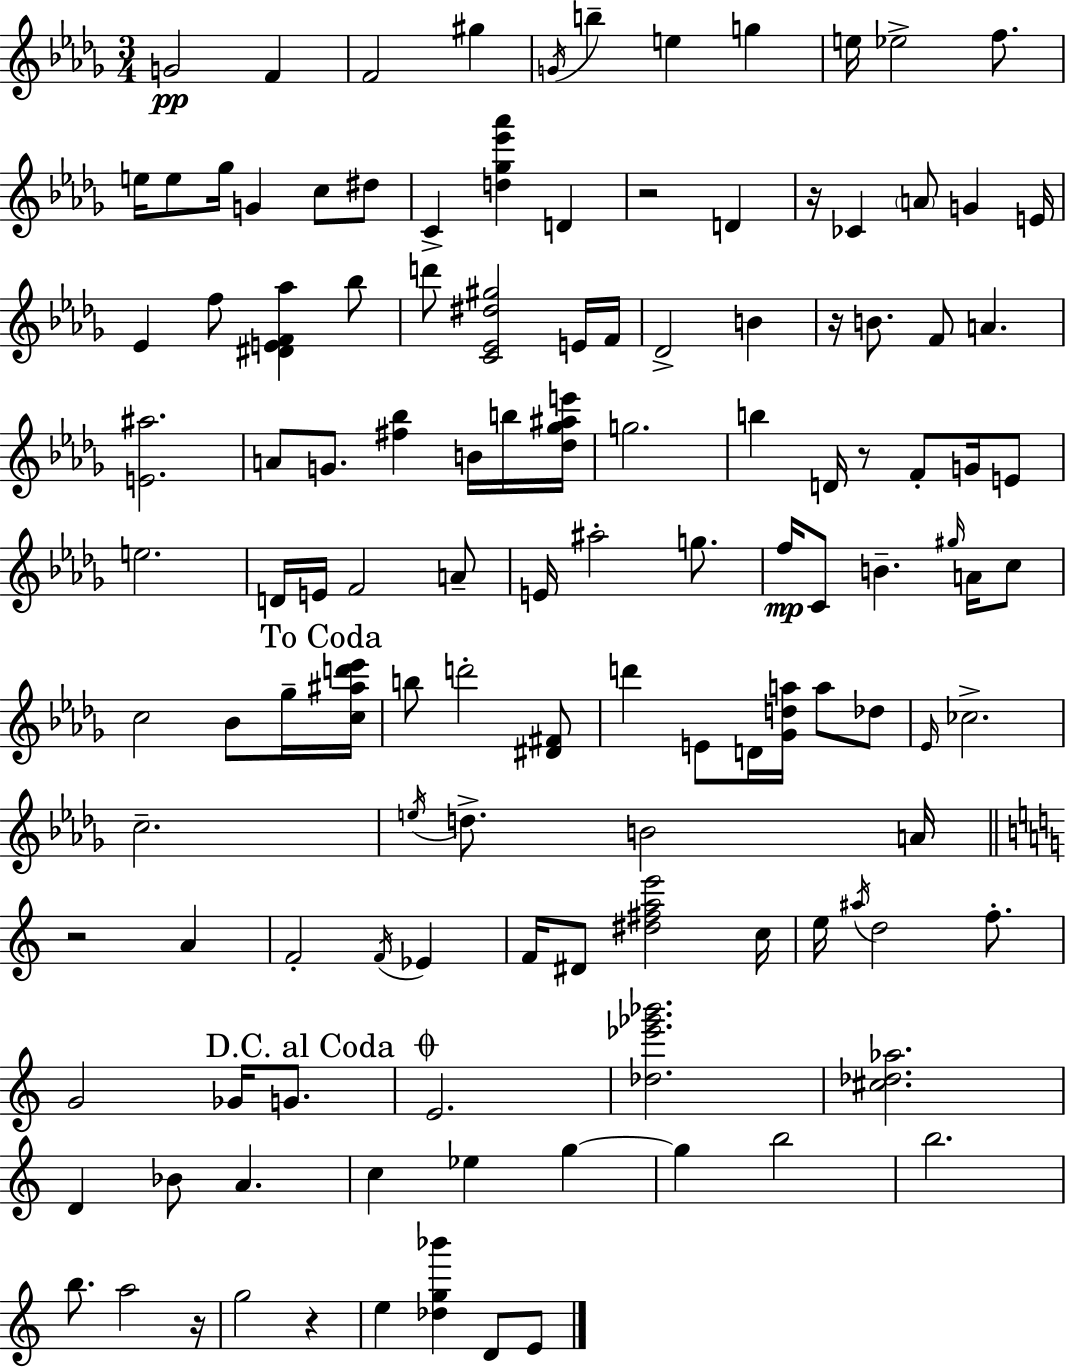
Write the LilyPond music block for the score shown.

{
  \clef treble
  \numericTimeSignature
  \time 3/4
  \key bes \minor
  g'2\pp f'4 | f'2 gis''4 | \acciaccatura { g'16 } b''4-- e''4 g''4 | e''16 ees''2-> f''8. | \break e''16 e''8 ges''16 g'4 c''8 dis''8 | c'4-> <d'' ges'' ees''' aes'''>4 d'4 | r2 d'4 | r16 ces'4 \parenthesize a'8 g'4 e'16 | \break ees'4 f''8 <dis' e' f' aes''>4 bes''8 | d'''8 <c' ees' dis'' gis''>2 e'16 f'16 | des'2-> b'4 | r16 b'8. f'8 a'4. | \break <e' ais''>2. | a'8 g'8. <fis'' bes''>4 b'16 b''16 <des'' ges'' ais'' e'''>16 | g''2. | b''4 d'16 r8 f'8-. g'16 e'8 | \break e''2. | d'16 e'16 f'2 a'8-- | e'16 ais''2-. g''8. | f''16\mp c'8 b'4.-- \grace { gis''16 } a'16 c''8 | \break c''2 bes'8 ges''16-- <c'' ais'' d''' ees'''>16 | \once \override Score.RehearsalMark.break-visibility = #begin-of-line-invisible \once \override Score.RehearsalMark.self-alignment-X = #RIGHT \mark "To Coda" b''8 d'''2-. <dis' fis'>8 | d'''4 e'8 d'16 <ges' d'' a''>16 a''8 des''8 | \grace { ees'16 } ces''2.-> | \break c''2.-- | \acciaccatura { e''16 } d''8.-> b'2 a'16 | \bar "||" \break \key a \minor r2 a'4 | f'2-. \acciaccatura { f'16 } ees'4 | f'16 dis'8 <dis'' fis'' a'' e'''>2 c''16 | e''16 \acciaccatura { ais''16 } d''2 f''8.-. | \break g'2 ges'16 g'8. | \once \override Score.RehearsalMark.break-visibility = #begin-of-line-invisible \once \override Score.RehearsalMark.self-alignment-X = #RIGHT \mark "D.C. al Coda" <>^\markup { \musicglyph "scripts.coda" } e'2. | <des'' ees''' ges''' bes'''>2. | <cis'' des'' aes''>2. | \break d'4 bes'8 a'4. | c''4 ees''4 g''4~ | g''4 b''2 | b''2. | \break b''8. a''2 r16 | g''2 r4 | e''4 <des'' g'' bes'''>4 d'8 e'8 | \bar "|."
}